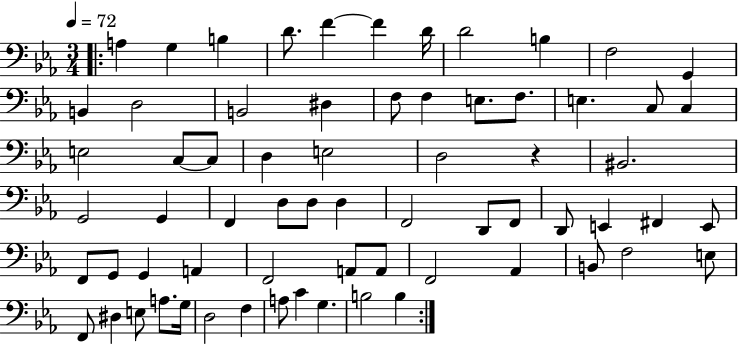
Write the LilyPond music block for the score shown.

{
  \clef bass
  \numericTimeSignature
  \time 3/4
  \key ees \major
  \tempo 4 = 72
  \repeat volta 2 { \bar ".|:" a4 g4 b4 | d'8. f'4~ f'4 d'16 | d'2 b4 | f2 g,4 | \break b,4 d2 | b,2 dis4 | f8 f4 e8. f8. | e4. c8 c4 | \break e2 c8~ c8 | d4 e2 | d2 r4 | bis,2. | \break g,2 g,4 | f,4 d8 d8 d4 | f,2 d,8 f,8 | d,8 e,4 fis,4 e,8 | \break f,8 g,8 g,4 a,4 | f,2 a,8 a,8 | f,2 aes,4 | b,8 f2 e8 | \break f,8 dis4 e8 a8. g16 | d2 f4 | a8 c'4 g4. | b2 b4 | \break }
}